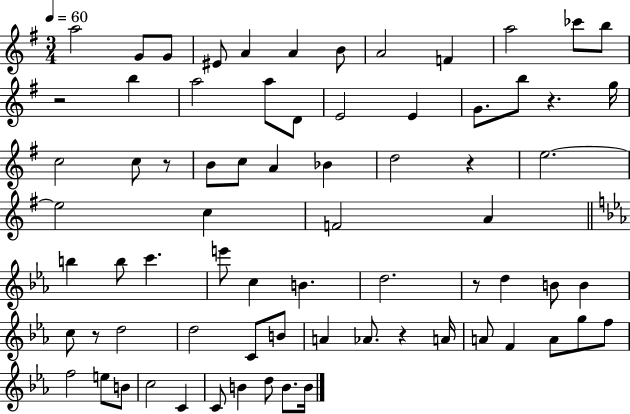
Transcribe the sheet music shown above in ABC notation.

X:1
T:
M:3/4
L:1/8
Q:1/4=60
K:G
a4 G G | ^E A2 A2 B | A4 =F2 | a4 _c' b |
z4 b2 | a4 a D | E4 E2 | G3/2 b z3 g/2 |
c4 c z | B c A2 _B2 | d4 z2 | e6- |
e4 c2 | =F4 A2 ||
K:Eb
=b2 =b c'3 | =e' c2 =B3 | d6 | z d2 =B =B2 |
c z d4 | d4 C =B | =A2 _A3/2 z2 =A/2 | =A F2 =A g f |
f4 =e =B | c4 C2 | C =B2 d =B3/2 =B/2 |]